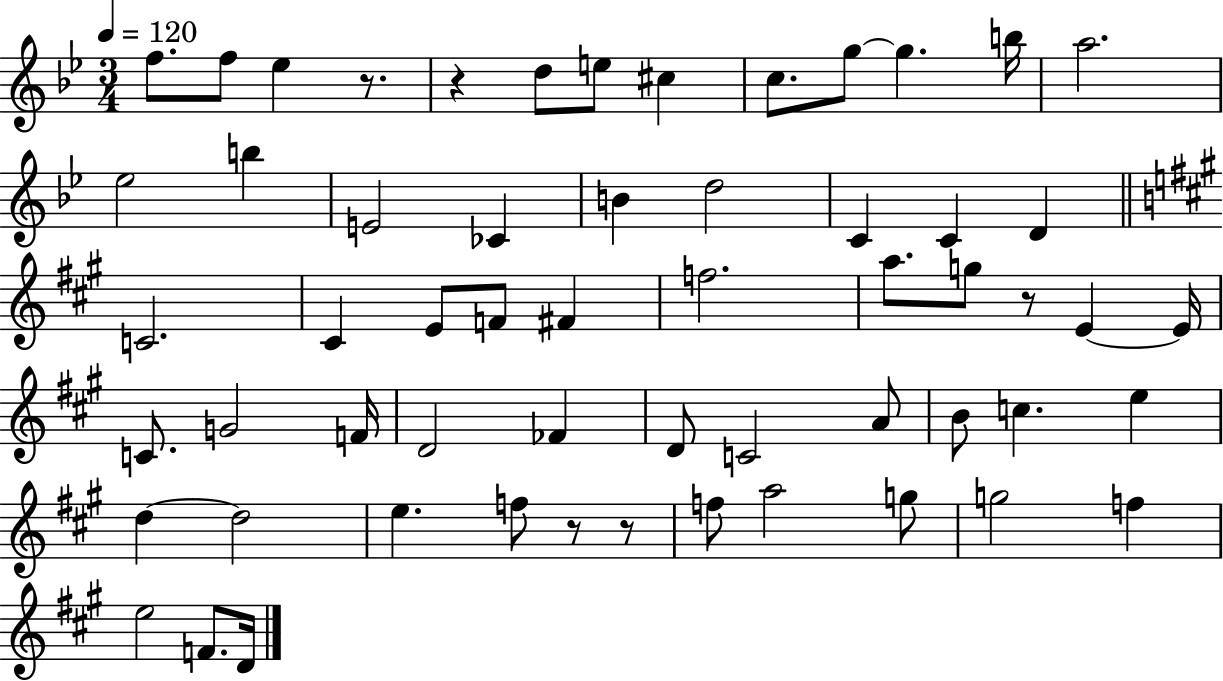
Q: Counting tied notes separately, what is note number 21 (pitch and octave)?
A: C4